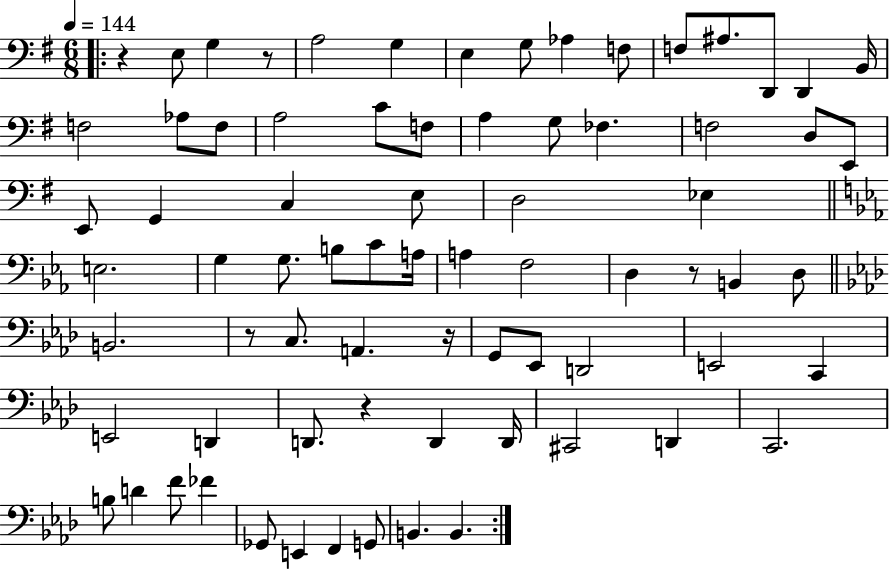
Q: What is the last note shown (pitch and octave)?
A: B2